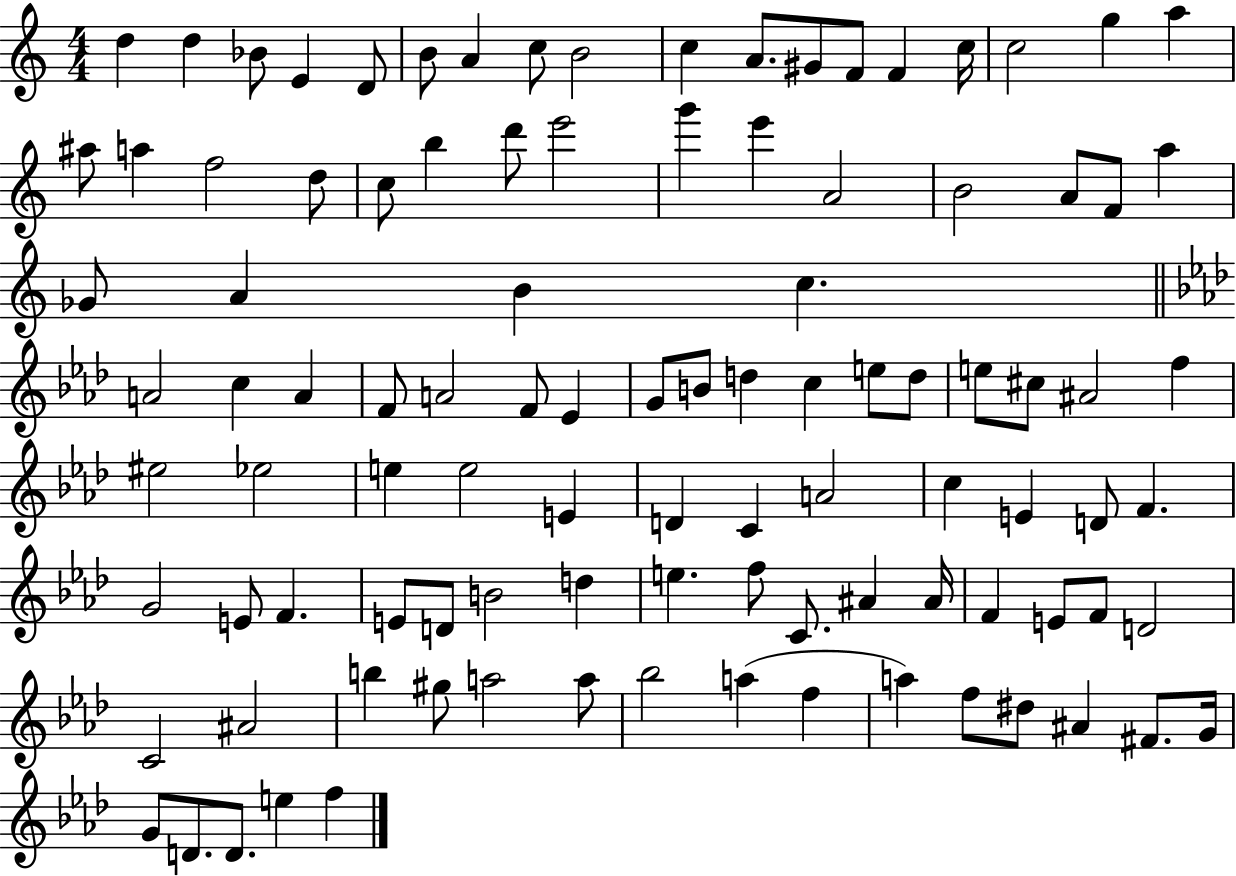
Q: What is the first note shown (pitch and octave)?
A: D5